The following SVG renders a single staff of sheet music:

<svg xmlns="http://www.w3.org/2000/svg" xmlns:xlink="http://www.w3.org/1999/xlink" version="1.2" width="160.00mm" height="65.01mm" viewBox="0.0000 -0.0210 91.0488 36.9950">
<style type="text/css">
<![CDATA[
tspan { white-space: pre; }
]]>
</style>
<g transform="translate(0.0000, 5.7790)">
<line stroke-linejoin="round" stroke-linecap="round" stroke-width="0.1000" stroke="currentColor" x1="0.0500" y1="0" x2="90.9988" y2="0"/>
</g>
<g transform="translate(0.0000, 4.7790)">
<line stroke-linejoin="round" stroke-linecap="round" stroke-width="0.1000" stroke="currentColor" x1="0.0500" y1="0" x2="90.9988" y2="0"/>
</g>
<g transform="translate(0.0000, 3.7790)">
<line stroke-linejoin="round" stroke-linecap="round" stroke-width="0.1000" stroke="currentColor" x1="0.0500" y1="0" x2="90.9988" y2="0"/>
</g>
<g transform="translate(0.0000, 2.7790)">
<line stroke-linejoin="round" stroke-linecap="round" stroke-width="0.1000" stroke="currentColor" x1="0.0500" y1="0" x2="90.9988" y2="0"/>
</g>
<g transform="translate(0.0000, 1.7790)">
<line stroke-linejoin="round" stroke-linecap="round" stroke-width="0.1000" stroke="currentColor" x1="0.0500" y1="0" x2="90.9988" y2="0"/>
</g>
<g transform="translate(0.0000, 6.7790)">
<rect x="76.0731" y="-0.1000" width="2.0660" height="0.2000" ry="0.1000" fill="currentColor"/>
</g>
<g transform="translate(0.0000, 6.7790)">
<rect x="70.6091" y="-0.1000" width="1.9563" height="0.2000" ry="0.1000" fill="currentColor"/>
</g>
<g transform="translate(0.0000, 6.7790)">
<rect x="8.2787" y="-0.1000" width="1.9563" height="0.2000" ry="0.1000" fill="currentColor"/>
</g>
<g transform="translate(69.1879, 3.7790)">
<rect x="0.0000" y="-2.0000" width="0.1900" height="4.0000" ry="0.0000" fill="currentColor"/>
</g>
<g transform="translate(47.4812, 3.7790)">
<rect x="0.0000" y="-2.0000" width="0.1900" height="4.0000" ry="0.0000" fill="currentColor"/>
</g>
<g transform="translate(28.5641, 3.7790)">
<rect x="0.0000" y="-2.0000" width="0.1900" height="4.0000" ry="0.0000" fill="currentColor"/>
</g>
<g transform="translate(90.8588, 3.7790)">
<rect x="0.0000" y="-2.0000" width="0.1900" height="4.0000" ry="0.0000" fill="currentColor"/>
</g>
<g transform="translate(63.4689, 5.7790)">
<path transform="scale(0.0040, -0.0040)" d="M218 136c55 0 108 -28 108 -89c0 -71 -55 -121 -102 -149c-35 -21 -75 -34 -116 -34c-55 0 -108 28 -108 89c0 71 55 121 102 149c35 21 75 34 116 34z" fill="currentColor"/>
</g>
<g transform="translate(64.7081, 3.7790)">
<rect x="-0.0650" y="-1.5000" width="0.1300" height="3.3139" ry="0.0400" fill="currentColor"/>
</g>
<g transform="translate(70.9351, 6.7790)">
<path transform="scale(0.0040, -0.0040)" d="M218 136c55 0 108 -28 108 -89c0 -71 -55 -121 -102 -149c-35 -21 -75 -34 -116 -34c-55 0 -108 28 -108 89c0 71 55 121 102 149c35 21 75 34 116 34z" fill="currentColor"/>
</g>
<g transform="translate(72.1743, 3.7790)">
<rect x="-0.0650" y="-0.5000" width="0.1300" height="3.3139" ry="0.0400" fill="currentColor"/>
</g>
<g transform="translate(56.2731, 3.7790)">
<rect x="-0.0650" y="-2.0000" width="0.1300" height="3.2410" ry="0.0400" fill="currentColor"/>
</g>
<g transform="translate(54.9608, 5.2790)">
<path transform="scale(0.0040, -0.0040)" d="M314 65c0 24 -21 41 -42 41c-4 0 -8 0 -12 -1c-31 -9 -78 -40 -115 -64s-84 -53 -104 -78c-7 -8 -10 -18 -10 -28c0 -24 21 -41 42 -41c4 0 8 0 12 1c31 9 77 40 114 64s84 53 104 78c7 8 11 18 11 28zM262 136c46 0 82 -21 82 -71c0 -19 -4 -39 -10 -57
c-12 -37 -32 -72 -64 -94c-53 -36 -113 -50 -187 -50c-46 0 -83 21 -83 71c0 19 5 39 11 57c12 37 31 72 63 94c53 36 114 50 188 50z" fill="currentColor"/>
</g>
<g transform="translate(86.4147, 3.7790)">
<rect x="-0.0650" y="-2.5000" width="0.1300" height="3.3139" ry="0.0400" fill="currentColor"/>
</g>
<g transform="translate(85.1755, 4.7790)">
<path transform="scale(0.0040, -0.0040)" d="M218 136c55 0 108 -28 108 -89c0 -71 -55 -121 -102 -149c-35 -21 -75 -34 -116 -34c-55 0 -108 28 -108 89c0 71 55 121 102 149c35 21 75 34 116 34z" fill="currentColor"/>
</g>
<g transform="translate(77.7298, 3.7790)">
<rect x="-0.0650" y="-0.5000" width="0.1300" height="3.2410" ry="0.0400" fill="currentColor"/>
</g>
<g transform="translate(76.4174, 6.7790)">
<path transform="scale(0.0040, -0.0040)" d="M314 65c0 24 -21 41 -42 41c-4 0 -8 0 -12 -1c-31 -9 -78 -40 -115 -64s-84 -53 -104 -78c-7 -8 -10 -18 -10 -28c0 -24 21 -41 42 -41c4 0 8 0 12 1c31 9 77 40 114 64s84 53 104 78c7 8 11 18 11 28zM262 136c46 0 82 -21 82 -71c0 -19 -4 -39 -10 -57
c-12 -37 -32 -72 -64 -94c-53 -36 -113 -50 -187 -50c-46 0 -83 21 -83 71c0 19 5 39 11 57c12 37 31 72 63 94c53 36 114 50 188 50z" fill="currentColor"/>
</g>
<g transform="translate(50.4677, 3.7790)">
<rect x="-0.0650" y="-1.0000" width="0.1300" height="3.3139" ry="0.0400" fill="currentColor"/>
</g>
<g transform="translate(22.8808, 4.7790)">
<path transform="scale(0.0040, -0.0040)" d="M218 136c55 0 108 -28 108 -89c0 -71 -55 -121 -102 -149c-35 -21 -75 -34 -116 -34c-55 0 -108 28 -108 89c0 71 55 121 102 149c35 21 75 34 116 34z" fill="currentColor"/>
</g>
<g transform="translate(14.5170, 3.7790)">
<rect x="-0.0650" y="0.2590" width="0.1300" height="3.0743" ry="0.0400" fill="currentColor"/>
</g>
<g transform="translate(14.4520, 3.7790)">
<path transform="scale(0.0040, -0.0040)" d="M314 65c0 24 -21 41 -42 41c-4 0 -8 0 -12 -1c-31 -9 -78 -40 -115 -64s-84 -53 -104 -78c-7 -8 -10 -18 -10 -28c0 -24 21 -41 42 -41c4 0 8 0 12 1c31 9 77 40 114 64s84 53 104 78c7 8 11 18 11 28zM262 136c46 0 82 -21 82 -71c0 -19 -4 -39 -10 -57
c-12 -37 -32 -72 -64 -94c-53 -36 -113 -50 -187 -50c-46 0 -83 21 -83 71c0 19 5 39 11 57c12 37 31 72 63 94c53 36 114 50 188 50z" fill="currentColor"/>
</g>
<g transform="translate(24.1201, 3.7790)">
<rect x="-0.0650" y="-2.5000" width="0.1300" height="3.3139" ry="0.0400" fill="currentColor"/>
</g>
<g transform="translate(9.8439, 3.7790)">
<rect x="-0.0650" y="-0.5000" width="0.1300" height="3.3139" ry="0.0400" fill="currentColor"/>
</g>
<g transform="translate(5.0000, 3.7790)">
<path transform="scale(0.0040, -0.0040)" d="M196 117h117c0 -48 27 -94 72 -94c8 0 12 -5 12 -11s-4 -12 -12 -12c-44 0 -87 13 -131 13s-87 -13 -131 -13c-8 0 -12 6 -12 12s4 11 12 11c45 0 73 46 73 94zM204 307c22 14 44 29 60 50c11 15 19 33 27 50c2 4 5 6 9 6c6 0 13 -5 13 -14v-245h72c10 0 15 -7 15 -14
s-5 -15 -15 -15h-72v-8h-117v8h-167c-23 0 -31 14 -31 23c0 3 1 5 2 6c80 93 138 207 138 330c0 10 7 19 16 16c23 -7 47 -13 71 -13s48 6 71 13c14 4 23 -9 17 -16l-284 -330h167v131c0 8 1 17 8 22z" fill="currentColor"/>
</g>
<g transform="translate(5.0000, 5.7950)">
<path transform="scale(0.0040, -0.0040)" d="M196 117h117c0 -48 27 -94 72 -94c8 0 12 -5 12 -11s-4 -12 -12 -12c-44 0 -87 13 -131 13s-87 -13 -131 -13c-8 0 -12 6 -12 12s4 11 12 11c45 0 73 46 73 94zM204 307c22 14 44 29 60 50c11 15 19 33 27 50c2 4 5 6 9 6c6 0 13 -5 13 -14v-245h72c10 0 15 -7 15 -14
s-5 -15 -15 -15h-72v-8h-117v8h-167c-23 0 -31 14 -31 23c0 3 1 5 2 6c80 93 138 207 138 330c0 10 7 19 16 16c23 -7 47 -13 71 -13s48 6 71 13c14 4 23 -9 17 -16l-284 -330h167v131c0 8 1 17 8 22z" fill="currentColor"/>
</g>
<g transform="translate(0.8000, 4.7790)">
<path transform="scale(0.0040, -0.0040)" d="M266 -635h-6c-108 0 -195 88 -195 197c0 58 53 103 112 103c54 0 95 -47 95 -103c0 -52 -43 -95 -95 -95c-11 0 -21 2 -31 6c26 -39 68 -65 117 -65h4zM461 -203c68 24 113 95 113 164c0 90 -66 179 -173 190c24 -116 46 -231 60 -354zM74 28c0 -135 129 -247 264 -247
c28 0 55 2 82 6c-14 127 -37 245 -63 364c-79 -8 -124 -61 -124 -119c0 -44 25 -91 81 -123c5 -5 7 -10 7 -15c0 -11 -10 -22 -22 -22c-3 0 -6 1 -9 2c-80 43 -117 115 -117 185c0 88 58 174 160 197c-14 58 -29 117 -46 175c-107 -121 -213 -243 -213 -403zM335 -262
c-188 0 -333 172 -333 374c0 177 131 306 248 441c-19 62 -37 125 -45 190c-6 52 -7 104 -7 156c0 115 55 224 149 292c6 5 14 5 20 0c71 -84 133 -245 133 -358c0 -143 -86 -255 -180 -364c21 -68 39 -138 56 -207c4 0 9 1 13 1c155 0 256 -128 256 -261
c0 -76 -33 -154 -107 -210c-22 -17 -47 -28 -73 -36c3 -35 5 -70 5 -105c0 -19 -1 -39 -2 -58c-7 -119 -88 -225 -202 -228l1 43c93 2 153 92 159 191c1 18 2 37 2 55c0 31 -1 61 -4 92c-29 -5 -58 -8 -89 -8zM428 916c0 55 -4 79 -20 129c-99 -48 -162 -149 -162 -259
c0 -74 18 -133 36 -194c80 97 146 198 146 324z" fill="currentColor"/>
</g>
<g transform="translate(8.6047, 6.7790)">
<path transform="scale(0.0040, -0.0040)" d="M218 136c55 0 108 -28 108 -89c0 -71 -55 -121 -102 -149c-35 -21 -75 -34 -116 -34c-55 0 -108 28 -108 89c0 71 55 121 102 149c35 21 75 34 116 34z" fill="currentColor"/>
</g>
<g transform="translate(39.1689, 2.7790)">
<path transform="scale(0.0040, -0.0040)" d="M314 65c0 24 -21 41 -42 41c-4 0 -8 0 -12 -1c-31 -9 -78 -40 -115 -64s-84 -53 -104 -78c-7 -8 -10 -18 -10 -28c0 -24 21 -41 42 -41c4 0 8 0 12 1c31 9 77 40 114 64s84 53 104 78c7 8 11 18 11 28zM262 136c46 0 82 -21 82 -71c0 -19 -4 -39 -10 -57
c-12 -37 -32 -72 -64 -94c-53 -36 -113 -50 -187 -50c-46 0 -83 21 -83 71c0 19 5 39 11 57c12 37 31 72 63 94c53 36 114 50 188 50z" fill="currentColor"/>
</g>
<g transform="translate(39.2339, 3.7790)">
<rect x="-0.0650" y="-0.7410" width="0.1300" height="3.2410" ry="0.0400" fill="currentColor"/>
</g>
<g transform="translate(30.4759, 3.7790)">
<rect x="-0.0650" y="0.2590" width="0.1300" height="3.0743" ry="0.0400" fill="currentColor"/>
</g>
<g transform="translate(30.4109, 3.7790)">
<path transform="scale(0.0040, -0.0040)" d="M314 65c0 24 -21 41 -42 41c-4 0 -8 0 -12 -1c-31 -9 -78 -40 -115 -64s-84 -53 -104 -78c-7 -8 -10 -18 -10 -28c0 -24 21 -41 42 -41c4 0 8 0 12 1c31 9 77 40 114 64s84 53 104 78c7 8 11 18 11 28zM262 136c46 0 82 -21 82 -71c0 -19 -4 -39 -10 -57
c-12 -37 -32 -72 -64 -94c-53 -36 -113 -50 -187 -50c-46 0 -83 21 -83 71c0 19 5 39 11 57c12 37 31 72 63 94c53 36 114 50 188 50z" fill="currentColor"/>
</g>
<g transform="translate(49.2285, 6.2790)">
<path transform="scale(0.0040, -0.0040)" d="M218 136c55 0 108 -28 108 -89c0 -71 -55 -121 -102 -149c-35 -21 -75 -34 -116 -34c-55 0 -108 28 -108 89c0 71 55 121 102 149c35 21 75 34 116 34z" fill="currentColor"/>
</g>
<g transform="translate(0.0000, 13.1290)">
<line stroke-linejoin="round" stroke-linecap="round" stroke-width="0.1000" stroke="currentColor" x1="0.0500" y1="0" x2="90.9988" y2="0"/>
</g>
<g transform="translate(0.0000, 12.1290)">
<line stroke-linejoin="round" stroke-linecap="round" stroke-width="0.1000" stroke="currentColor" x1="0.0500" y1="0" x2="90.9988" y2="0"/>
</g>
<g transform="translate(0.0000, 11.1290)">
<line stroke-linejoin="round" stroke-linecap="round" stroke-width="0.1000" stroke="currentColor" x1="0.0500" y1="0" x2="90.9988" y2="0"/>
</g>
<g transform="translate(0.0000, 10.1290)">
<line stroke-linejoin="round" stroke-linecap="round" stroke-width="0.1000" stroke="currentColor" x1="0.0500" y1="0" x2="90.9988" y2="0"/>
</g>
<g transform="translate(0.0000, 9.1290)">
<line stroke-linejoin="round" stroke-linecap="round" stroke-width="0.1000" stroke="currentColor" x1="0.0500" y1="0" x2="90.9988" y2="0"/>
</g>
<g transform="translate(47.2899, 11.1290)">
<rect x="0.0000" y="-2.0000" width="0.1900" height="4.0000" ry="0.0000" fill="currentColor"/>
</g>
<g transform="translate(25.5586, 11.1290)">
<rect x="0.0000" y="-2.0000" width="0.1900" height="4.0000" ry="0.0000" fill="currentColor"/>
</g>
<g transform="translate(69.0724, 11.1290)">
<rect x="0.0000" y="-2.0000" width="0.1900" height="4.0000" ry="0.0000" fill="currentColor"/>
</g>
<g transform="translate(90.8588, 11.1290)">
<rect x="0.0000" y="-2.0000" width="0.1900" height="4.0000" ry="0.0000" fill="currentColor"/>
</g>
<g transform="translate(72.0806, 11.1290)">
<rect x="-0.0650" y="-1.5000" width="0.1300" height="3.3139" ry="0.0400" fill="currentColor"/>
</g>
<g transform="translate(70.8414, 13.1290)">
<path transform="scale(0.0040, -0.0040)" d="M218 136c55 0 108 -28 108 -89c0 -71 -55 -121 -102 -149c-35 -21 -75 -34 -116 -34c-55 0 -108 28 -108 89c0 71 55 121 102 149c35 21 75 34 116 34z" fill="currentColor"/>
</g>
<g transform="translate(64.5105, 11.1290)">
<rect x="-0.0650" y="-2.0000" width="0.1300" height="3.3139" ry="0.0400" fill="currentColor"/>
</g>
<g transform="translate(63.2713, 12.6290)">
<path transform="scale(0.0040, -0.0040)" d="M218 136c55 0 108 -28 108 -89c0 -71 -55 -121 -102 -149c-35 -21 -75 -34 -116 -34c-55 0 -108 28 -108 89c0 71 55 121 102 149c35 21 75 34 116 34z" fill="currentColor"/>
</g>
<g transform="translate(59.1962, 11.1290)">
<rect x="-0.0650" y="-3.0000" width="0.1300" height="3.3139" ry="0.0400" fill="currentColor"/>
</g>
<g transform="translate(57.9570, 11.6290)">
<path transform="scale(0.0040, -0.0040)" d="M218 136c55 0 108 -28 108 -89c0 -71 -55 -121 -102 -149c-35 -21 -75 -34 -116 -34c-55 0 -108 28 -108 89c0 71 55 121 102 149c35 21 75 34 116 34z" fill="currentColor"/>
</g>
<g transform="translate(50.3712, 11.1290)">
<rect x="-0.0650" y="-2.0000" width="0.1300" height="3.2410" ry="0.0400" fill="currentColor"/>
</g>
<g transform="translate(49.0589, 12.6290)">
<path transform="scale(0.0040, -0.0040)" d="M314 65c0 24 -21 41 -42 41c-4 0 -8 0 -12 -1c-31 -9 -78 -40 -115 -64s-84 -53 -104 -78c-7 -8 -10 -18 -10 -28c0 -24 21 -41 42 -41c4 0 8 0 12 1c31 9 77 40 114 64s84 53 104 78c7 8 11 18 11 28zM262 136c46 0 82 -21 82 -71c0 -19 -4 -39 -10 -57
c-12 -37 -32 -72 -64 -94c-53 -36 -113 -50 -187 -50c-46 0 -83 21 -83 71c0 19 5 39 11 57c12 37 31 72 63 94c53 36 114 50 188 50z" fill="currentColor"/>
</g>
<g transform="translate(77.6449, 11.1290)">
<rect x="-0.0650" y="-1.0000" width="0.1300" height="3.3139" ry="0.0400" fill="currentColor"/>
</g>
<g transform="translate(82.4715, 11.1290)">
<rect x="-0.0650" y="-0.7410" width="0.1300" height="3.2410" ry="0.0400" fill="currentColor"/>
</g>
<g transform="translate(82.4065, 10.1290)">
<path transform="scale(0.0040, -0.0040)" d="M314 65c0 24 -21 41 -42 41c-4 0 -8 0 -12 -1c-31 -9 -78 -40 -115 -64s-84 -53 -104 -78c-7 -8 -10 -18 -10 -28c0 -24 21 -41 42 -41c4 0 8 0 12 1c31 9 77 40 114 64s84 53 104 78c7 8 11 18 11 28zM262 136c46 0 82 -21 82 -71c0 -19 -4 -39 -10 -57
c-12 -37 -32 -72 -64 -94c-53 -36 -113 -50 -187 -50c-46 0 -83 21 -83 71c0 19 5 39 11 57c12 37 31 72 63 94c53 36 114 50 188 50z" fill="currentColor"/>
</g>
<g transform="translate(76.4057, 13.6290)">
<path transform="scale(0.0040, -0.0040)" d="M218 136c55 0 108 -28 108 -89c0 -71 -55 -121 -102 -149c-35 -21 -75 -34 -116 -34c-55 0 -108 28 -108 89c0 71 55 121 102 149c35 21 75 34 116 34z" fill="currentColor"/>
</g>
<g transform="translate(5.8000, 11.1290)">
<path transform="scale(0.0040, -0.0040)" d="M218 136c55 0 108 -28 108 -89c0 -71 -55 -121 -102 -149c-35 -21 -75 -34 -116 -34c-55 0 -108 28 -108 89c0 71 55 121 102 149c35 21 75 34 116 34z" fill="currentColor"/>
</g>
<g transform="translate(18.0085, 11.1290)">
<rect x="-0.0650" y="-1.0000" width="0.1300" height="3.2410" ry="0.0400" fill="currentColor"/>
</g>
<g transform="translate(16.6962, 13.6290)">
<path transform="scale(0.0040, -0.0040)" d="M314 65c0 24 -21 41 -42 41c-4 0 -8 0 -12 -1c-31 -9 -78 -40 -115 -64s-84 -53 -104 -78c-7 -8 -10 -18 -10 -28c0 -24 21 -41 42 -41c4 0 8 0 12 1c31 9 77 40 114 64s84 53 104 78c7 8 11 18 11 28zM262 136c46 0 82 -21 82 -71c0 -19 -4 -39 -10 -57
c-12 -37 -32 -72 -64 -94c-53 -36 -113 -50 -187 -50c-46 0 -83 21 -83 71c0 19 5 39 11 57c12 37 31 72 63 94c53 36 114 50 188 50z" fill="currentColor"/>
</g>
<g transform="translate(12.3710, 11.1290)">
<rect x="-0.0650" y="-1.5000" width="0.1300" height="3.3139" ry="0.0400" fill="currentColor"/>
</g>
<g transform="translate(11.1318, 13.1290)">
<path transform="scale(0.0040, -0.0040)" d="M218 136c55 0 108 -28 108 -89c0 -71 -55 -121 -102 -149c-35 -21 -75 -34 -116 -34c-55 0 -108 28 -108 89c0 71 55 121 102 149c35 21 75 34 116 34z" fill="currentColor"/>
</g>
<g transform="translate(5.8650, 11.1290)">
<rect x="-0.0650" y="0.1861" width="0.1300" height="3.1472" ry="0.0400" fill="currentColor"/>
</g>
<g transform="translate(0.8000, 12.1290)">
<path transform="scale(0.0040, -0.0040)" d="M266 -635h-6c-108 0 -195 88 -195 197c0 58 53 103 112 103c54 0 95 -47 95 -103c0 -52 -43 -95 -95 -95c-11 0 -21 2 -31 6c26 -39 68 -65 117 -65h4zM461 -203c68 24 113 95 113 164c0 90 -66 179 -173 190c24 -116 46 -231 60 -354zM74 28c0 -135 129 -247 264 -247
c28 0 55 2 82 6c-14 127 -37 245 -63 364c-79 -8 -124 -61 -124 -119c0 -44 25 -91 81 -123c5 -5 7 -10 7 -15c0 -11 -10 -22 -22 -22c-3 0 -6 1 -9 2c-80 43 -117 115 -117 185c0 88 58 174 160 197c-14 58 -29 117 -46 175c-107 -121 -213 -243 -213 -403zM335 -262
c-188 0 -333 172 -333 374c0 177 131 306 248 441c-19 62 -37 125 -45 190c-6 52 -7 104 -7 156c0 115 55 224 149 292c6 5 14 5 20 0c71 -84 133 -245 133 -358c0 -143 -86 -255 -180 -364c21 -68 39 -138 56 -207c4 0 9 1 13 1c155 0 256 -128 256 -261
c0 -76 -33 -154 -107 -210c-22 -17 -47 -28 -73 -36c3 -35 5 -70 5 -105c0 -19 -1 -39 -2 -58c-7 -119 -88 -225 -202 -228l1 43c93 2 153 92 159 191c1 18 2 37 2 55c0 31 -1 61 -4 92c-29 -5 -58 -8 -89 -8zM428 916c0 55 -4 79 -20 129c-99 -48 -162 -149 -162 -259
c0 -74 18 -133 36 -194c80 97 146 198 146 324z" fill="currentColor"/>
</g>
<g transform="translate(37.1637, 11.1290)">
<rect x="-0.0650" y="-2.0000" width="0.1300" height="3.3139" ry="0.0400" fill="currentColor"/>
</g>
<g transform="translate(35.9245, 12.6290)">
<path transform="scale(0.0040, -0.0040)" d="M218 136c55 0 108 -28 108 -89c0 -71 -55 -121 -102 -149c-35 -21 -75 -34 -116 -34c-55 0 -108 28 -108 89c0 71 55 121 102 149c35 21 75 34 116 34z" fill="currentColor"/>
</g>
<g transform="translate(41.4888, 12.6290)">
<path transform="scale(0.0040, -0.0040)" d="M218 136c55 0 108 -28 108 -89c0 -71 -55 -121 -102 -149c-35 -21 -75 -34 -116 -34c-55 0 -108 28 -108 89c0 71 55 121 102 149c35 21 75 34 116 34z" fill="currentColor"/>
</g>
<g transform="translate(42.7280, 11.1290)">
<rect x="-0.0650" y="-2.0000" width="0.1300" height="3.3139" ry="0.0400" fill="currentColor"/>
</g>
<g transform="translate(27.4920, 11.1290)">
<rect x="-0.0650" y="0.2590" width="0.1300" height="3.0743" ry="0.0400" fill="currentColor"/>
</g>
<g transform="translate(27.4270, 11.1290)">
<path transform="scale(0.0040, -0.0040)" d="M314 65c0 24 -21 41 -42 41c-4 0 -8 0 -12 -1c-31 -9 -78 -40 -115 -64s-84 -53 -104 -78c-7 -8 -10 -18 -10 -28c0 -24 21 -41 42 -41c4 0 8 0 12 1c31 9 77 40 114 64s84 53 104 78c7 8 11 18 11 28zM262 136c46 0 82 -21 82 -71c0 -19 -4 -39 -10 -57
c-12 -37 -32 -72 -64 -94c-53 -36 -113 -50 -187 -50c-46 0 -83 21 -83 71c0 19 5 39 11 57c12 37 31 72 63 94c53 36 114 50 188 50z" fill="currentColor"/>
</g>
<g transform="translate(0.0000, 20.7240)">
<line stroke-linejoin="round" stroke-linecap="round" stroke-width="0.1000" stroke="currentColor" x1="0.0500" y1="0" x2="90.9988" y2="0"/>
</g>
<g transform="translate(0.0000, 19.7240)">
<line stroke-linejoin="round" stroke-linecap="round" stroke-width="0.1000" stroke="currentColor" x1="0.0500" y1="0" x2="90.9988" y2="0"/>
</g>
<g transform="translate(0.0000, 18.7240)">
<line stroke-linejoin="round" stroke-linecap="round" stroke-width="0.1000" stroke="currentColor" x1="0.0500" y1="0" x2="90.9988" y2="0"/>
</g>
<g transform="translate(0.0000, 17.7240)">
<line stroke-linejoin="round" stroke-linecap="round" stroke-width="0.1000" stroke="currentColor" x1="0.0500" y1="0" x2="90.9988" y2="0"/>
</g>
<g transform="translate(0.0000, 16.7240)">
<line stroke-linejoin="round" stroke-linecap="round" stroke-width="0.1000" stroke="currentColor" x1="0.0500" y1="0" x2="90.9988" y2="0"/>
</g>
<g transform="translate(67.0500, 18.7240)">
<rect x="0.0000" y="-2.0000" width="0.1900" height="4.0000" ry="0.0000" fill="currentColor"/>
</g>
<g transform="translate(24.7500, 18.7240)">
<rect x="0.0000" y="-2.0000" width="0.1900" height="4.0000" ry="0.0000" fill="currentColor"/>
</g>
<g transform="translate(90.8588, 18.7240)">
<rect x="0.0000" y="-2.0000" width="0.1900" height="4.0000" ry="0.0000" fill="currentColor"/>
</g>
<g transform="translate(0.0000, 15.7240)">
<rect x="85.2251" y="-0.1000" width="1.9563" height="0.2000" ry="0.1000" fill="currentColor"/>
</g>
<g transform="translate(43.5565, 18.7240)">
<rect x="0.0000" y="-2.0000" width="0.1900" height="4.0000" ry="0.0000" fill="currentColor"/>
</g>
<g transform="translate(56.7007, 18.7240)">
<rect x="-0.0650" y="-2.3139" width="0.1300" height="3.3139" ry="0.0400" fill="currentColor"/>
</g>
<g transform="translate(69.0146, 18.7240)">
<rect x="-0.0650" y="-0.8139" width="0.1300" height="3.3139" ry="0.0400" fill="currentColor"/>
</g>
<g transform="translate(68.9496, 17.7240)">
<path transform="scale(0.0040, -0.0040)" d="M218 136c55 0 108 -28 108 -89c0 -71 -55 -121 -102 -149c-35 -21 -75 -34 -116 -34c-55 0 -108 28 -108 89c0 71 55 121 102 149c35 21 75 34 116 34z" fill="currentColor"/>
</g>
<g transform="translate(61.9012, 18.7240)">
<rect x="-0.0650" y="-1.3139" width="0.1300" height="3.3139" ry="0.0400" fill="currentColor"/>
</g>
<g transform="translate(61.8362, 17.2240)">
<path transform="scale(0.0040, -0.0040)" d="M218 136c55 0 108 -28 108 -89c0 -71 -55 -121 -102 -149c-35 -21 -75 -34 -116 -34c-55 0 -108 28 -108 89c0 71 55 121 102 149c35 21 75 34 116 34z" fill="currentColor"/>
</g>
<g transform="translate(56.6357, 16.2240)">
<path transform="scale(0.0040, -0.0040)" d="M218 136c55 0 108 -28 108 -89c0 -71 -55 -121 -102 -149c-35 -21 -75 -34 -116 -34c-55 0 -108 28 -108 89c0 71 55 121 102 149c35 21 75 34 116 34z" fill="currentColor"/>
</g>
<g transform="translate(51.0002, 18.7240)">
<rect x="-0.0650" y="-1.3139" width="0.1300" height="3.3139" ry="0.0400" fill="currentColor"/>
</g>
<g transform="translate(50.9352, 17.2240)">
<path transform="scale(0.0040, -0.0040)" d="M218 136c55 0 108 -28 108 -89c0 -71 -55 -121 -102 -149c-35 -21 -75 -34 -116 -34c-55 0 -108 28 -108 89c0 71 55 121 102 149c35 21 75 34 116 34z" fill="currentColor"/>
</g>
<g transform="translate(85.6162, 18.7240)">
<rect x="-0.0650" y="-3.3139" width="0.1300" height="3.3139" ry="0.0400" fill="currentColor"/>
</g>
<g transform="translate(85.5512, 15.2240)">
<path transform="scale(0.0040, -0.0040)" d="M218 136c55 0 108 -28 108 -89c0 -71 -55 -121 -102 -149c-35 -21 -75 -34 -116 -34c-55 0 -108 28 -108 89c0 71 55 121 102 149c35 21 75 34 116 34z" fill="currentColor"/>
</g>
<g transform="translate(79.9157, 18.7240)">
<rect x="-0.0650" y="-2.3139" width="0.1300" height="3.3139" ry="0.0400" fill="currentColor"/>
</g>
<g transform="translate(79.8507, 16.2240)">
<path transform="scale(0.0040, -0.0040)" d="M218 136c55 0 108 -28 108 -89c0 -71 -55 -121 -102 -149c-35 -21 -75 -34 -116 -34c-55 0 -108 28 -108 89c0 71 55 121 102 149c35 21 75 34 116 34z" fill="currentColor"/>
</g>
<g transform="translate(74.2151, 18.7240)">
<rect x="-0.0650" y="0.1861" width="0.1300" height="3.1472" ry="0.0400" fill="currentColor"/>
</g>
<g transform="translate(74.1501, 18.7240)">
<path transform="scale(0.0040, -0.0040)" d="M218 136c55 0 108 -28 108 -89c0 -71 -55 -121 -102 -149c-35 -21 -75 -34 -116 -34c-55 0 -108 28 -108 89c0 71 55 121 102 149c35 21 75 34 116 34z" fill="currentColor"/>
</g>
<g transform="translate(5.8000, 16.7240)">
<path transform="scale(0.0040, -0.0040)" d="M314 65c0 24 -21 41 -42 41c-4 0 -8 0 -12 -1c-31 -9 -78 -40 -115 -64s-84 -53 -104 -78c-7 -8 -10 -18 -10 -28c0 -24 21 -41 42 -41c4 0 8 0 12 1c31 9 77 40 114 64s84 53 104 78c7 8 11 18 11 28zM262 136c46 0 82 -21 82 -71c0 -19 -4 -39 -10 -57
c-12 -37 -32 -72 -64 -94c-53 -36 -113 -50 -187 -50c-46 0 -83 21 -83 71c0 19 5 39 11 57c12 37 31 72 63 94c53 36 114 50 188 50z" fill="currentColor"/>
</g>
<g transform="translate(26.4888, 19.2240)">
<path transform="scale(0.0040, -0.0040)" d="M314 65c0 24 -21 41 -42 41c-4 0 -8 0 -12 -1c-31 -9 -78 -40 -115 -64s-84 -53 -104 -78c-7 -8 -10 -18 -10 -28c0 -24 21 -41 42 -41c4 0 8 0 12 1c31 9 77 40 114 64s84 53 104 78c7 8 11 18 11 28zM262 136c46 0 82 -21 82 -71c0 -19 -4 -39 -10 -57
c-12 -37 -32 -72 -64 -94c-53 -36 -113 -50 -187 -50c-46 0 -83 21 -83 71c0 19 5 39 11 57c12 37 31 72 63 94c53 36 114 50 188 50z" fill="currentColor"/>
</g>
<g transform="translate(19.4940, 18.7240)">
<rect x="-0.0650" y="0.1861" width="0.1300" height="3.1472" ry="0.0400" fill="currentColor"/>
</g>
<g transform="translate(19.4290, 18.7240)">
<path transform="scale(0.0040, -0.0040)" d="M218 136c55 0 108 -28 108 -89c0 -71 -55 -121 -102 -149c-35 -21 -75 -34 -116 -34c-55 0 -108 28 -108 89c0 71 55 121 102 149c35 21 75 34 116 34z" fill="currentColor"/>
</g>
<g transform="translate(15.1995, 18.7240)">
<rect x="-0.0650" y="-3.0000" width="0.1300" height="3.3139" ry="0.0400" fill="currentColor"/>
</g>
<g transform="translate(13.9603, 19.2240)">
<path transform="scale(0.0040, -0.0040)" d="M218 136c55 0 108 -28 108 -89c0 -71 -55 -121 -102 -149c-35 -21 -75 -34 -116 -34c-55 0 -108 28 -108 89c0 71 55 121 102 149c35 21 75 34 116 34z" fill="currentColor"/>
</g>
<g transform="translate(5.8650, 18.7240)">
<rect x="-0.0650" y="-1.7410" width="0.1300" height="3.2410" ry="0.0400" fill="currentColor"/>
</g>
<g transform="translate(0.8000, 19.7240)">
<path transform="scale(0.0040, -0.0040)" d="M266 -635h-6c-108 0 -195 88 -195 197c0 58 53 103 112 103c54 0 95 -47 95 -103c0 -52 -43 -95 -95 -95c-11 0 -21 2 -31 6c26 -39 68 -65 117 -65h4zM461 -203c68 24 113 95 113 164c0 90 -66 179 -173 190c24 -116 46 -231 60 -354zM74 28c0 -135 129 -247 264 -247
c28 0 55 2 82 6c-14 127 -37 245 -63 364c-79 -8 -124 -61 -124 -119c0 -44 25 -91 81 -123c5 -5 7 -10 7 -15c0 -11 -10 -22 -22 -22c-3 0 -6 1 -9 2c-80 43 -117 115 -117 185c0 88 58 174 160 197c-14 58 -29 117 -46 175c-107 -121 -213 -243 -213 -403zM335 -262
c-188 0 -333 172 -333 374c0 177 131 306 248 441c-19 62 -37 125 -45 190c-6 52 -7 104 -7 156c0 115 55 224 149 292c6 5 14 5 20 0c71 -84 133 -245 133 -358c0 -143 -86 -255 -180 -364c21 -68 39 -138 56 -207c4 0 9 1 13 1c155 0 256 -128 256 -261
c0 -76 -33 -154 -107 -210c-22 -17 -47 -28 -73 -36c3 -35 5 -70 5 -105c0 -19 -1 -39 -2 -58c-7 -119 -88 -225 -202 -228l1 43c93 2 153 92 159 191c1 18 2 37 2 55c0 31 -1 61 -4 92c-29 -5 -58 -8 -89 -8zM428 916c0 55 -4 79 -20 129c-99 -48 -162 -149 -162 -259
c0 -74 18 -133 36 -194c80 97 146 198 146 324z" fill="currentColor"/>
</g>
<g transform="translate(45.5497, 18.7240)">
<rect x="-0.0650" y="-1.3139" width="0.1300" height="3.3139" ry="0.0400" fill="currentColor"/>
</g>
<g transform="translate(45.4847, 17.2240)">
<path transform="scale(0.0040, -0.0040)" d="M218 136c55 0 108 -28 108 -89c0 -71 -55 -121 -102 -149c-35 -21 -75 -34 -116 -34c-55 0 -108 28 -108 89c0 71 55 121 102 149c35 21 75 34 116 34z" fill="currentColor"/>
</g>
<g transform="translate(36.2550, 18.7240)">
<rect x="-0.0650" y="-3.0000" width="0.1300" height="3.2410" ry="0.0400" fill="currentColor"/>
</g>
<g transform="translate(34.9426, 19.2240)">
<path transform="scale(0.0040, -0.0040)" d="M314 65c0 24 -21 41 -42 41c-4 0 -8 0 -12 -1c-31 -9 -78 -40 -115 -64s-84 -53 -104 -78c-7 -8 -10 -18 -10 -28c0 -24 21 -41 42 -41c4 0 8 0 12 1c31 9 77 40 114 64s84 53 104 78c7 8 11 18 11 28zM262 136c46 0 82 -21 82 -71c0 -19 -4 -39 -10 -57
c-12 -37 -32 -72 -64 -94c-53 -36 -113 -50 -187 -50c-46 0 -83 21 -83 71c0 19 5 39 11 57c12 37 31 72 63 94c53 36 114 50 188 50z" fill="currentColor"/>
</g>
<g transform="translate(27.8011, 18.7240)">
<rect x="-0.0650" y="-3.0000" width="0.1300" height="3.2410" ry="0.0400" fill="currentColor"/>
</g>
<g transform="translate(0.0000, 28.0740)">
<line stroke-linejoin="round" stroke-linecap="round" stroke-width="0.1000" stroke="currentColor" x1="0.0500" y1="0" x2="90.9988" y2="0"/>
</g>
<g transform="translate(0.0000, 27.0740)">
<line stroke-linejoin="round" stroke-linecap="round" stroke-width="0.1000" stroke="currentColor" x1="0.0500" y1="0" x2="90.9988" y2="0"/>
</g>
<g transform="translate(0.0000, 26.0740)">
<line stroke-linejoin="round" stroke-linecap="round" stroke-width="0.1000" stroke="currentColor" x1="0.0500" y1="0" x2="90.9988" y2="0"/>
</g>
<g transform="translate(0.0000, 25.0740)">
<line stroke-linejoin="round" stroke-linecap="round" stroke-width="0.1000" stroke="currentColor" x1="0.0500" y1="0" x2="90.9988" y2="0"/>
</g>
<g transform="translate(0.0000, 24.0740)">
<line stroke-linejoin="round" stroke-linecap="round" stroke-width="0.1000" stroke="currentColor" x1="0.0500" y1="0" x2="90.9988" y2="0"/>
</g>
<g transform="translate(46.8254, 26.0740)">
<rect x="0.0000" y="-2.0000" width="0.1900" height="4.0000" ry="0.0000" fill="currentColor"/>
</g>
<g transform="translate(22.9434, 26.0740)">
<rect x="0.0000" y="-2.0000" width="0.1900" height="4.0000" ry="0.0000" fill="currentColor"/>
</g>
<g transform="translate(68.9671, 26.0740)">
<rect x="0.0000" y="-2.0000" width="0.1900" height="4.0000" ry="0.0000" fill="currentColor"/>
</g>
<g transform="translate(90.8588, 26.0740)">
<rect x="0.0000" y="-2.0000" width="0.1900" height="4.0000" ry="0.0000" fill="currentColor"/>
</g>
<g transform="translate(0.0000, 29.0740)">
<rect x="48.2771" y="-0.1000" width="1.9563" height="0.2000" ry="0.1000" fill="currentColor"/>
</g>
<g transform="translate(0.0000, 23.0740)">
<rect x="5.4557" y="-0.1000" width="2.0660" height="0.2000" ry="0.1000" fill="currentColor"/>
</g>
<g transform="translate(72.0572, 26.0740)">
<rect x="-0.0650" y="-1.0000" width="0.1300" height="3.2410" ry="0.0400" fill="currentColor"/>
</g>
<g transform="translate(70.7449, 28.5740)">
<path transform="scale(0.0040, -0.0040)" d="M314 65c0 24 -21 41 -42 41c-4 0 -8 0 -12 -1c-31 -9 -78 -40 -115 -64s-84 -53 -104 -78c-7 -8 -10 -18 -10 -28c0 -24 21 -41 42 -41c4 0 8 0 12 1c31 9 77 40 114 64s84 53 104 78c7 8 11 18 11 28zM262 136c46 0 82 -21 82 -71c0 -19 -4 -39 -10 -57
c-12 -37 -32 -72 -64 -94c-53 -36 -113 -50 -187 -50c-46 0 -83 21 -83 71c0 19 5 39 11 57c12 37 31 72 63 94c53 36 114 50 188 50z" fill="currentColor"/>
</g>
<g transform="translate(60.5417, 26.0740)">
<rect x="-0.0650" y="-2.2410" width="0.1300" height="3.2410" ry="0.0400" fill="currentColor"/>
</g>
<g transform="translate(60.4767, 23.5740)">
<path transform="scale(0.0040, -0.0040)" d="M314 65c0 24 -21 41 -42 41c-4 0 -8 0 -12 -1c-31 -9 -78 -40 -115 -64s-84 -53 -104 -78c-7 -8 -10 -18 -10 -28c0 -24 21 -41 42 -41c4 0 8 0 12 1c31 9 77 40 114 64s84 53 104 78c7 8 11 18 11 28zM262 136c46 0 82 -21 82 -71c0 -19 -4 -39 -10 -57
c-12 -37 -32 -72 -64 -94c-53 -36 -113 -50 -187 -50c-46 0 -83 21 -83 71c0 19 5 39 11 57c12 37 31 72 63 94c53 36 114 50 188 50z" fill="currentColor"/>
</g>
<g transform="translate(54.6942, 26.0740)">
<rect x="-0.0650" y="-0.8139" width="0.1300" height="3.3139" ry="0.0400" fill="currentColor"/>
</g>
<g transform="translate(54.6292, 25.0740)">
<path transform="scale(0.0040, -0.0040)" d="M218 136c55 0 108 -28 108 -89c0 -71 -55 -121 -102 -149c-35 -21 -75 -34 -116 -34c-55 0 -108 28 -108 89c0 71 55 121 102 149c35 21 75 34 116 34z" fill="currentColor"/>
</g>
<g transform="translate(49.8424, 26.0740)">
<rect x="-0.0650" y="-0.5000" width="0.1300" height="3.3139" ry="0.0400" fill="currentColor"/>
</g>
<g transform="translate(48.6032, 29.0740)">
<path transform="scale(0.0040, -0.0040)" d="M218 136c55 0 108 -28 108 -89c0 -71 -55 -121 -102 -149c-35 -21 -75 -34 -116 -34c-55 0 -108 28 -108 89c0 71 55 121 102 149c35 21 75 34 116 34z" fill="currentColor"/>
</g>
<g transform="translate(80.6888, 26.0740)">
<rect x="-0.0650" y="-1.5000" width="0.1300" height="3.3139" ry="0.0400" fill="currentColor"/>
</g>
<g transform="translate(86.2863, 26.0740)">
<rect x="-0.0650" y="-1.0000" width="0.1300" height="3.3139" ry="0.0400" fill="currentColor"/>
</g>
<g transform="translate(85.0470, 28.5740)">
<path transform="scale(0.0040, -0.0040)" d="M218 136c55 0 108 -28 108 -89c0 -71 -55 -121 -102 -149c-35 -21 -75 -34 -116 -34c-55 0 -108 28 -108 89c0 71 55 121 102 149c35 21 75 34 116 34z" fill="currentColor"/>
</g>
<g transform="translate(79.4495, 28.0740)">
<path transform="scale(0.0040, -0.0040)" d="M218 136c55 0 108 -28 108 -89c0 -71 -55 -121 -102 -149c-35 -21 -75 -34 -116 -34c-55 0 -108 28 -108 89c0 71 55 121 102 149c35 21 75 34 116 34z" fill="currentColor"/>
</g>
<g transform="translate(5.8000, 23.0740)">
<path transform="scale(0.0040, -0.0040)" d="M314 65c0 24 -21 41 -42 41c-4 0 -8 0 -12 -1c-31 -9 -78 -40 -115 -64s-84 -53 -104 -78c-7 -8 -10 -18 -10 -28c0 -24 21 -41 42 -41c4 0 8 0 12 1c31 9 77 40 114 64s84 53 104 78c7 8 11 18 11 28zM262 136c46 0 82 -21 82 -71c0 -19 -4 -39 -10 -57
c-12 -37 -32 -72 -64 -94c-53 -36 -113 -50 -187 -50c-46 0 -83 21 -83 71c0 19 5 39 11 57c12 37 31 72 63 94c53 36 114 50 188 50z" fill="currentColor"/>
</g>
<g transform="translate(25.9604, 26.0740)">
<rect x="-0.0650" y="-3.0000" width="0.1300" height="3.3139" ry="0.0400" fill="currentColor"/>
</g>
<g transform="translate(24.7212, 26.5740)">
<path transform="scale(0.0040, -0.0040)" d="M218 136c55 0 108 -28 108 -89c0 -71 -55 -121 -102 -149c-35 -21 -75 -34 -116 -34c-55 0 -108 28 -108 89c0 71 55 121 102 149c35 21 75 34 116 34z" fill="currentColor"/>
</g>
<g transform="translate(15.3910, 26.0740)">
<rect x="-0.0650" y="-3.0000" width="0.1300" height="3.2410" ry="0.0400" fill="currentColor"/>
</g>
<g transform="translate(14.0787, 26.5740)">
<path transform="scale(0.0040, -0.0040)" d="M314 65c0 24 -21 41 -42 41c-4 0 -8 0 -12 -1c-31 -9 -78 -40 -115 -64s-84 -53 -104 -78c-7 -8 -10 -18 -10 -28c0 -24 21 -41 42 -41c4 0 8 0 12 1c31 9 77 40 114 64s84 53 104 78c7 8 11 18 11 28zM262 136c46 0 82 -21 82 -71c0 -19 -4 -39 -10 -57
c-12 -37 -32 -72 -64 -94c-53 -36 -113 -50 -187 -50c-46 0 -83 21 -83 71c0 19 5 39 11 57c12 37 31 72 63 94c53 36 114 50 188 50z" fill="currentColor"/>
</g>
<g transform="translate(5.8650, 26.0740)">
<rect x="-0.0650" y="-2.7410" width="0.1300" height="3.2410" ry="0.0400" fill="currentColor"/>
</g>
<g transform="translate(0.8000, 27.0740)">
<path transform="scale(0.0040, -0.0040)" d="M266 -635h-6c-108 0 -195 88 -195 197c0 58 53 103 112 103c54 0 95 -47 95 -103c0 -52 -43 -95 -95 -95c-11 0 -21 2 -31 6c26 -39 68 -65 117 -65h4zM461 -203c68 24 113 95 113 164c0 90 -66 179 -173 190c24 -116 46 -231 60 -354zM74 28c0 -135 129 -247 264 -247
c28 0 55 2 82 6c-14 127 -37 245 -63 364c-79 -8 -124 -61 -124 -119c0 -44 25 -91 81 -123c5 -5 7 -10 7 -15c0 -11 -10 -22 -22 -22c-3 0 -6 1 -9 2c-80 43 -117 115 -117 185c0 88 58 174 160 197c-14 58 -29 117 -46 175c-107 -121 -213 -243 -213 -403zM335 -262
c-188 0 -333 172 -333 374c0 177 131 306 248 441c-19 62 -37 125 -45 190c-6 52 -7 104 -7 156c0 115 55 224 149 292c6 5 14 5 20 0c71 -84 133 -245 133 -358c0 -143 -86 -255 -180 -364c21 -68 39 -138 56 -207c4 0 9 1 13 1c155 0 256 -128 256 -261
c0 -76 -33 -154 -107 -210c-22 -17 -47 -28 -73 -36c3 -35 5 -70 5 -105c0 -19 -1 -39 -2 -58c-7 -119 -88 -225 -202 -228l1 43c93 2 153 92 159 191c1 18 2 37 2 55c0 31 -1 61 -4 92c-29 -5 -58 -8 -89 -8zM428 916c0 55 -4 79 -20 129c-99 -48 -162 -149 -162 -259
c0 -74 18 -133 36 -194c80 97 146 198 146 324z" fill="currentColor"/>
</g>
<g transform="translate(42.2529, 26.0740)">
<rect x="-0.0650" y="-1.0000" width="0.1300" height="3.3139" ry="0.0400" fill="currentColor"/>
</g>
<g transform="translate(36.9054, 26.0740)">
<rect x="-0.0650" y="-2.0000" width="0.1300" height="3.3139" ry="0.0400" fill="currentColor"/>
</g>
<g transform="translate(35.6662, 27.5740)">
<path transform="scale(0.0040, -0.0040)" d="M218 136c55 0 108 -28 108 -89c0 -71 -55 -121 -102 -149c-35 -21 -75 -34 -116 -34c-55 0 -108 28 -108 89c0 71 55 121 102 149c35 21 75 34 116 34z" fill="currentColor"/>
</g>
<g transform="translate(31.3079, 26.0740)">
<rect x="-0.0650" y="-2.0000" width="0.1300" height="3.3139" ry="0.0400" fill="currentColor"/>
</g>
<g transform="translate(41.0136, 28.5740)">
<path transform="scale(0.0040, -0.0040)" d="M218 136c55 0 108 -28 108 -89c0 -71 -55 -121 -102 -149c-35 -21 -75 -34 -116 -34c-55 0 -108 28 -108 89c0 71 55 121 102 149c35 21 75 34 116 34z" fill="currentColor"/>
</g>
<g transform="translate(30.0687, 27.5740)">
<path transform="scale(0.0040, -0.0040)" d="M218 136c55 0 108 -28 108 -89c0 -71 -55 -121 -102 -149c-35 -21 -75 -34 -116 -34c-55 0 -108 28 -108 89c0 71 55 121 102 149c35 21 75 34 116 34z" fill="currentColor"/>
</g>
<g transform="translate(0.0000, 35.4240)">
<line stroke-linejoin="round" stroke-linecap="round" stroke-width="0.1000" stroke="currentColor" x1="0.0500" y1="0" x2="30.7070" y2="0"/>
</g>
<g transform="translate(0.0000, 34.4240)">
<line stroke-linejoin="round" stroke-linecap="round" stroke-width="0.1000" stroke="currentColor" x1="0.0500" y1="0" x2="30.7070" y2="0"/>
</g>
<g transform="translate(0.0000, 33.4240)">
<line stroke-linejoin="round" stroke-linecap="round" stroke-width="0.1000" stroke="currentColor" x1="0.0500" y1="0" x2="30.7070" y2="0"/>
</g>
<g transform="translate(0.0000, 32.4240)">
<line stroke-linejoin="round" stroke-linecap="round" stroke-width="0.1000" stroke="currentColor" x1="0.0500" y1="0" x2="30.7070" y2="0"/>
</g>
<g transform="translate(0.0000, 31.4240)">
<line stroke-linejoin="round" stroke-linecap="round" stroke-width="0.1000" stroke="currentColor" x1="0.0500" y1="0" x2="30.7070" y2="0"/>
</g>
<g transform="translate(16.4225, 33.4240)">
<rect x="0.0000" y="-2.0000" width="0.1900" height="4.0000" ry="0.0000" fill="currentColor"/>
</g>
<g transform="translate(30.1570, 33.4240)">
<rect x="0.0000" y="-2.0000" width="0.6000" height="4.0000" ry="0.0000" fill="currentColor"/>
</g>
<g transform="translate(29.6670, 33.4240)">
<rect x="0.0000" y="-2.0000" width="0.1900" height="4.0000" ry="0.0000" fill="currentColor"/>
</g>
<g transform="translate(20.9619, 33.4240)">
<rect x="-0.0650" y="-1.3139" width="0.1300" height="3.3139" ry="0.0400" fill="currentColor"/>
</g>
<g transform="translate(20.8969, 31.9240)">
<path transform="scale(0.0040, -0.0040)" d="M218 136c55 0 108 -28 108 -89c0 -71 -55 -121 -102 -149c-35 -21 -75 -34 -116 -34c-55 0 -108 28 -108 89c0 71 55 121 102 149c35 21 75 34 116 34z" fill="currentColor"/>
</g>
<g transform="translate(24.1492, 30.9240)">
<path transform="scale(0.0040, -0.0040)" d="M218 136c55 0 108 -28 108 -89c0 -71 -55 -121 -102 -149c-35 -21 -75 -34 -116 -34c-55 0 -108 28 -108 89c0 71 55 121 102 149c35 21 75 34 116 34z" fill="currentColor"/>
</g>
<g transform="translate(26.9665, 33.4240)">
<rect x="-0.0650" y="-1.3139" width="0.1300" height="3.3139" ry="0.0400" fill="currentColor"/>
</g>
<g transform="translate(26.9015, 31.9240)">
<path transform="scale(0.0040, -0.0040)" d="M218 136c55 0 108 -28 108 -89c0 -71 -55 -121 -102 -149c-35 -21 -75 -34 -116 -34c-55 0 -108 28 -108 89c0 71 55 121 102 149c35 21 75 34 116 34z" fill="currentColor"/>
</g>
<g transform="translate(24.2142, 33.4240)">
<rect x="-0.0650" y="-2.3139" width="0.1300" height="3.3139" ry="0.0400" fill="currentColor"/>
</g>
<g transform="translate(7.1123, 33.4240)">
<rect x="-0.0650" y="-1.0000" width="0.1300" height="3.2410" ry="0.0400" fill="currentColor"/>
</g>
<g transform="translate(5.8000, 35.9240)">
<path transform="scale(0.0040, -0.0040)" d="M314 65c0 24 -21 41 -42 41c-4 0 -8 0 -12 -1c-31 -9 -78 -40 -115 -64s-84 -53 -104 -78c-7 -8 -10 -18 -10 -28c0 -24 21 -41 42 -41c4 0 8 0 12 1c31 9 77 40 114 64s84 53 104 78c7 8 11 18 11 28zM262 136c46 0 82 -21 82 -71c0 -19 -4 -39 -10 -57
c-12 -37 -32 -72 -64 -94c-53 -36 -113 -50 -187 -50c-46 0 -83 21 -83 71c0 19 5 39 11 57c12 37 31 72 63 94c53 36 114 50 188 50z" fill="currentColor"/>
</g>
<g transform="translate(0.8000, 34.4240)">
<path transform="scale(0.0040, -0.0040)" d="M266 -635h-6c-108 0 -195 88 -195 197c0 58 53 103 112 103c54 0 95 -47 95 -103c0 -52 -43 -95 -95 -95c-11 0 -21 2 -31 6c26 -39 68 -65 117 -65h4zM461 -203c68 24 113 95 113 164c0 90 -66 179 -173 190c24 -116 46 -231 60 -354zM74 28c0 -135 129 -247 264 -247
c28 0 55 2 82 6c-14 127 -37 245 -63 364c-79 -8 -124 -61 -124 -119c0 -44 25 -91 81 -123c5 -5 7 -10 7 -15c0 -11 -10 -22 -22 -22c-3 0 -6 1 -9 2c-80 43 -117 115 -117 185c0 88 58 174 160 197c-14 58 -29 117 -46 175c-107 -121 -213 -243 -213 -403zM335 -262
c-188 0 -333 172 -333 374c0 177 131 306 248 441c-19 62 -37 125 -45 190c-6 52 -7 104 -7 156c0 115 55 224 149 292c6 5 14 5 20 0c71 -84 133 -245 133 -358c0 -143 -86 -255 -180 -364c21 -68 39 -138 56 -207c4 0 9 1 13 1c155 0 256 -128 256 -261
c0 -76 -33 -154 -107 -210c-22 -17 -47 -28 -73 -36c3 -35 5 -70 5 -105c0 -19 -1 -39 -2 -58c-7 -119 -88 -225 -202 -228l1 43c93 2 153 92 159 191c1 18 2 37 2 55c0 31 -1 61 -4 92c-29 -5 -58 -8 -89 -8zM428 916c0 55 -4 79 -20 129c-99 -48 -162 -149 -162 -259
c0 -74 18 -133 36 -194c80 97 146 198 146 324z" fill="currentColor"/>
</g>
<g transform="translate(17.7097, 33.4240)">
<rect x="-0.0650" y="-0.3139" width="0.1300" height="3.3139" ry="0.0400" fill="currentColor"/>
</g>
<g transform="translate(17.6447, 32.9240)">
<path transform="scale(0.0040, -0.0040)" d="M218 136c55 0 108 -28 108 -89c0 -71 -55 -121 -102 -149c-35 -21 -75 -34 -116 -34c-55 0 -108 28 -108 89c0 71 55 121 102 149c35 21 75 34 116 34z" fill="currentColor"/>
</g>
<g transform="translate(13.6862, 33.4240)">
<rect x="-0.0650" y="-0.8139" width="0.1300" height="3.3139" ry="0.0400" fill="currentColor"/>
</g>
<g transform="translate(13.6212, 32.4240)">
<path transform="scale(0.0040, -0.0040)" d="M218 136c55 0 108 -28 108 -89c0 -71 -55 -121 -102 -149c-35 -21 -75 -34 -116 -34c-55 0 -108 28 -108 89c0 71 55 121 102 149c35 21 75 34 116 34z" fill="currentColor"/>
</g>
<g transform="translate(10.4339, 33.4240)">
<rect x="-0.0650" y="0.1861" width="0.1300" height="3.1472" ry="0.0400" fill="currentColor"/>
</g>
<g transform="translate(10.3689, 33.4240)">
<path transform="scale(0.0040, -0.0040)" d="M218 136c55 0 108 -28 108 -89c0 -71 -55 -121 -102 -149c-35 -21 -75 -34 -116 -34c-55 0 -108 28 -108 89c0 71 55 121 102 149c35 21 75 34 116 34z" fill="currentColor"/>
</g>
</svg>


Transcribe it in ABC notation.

X:1
T:
M:4/4
L:1/8
K:C
C2 B4 G2 | B4 d4 | D2 F4 E2 | C2 C4 G2 |
B2 E2 D4 | B4 F2 F2 | F4 A2 F2 | E2 D2 d4 |
f4 A2 B2 | A4 A4 | e2 e2 g2 e2 | d2 B2 g2 b2 |
a4 A4 | A2 F2 F2 D2 | C2 d2 g4 | D4 E2 D2 |
D4 B2 d2 | c2 e2 g2 e2 |]